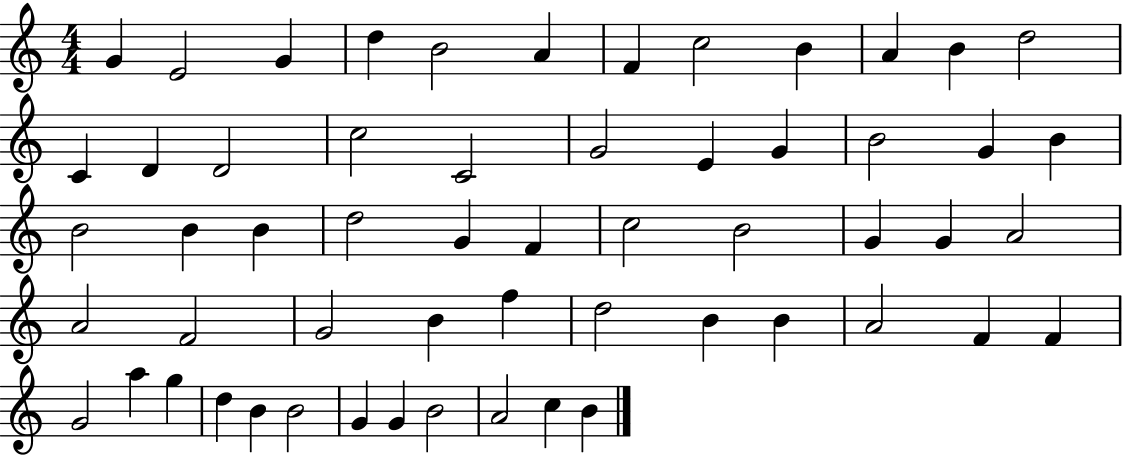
X:1
T:
M:4/4
L:1/8
K:C
G2 E4 G2 | d2 B4 A2 | F2 c4 B2 | A2 B2 d4 |
C2 D2 D4 | c4 C4 | G4 E2 G2 | B4 G2 B2 |
B4 B2 B2 | d4 G2 F2 | c4 B4 | G2 G2 A4 |
A4 F4 | G4 B2 f2 | d4 B2 B2 | A4 F2 F2 |
G4 a2 g2 | d2 B2 B4 | G2 G2 B4 | A4 c2 B2 |]